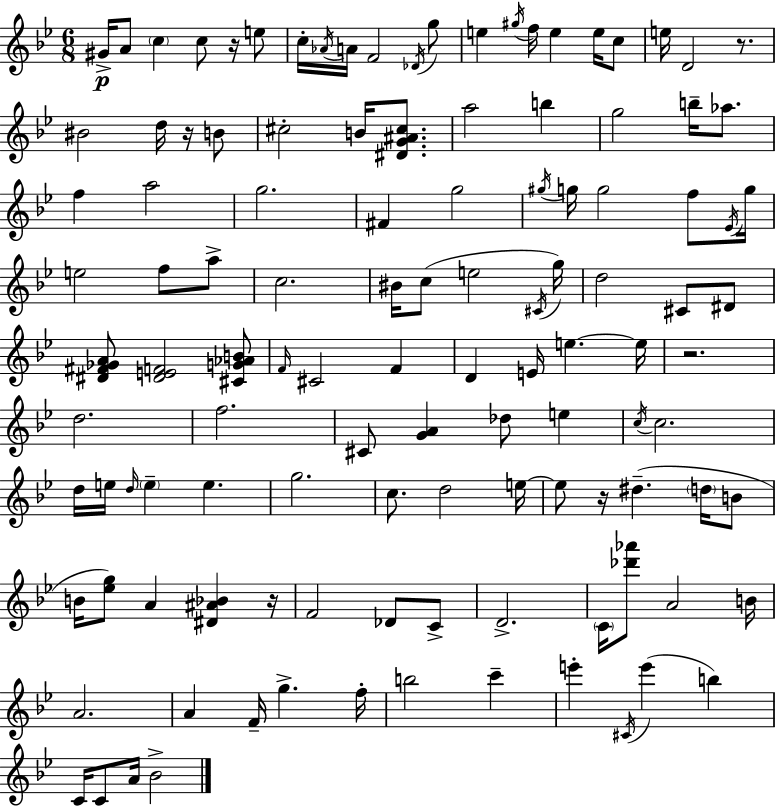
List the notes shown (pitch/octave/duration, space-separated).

G#4/s A4/e C5/q C5/e R/s E5/e C5/s {Ab4/s} A4/s F4/h {Db4/s} G5/e E5/q {G#5/s} F5/s E5/q E5/s C5/e E5/s D4/h R/e. B#4/h D5/s R/s B4/e C#5/h B4/s [D#4,G4,A#4,C#5]/e. A5/h B5/q G5/h B5/s Ab5/e. F5/q A5/h G5/h. F#4/q G5/h {G#5/s} G5/s G5/h F5/e {Eb4/s} G5/s E5/h F5/e A5/e C5/h. B#4/s C5/e E5/h {C#4/s} G5/s D5/h C#4/e D#4/e [D#4,F#4,Gb4,A4]/e [D#4,E4,F4]/h [C#4,G4,Ab4,B4]/e {F4/s} C#4/h F4/q D4/q E4/s E5/q. E5/s R/h. D5/h. F5/h. C#4/e [G4,A4]/q Db5/e E5/q {C5/s} C5/h. D5/s E5/s {D5/s} E5/q E5/q. G5/h. C5/e. D5/h E5/s E5/e R/s D#5/q. D5/s B4/e B4/s [Eb5,G5]/e A4/q [D#4,A#4,Bb4]/q R/s F4/h Db4/e C4/e D4/h. C4/s [Db6,Ab6]/e A4/h B4/s A4/h. A4/q F4/s G5/q. F5/s B5/h C6/q E6/q {C#4/s} E6/q B5/q C4/s C4/e A4/s Bb4/h